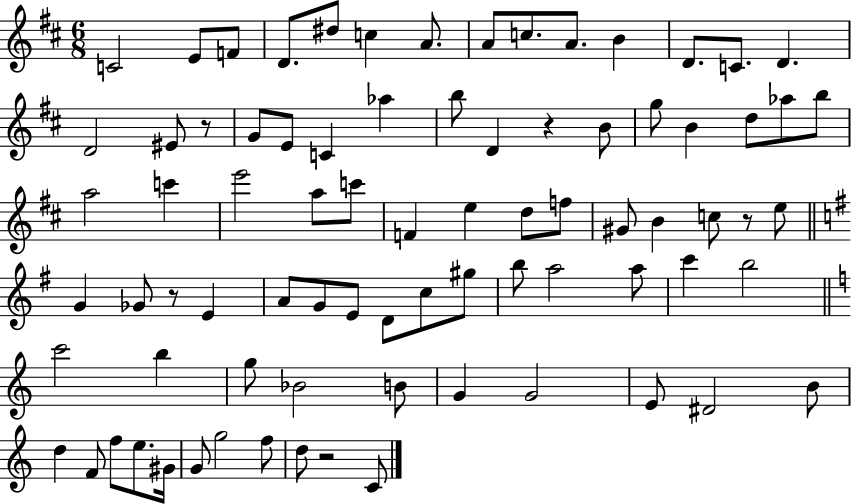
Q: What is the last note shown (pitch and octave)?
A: C4